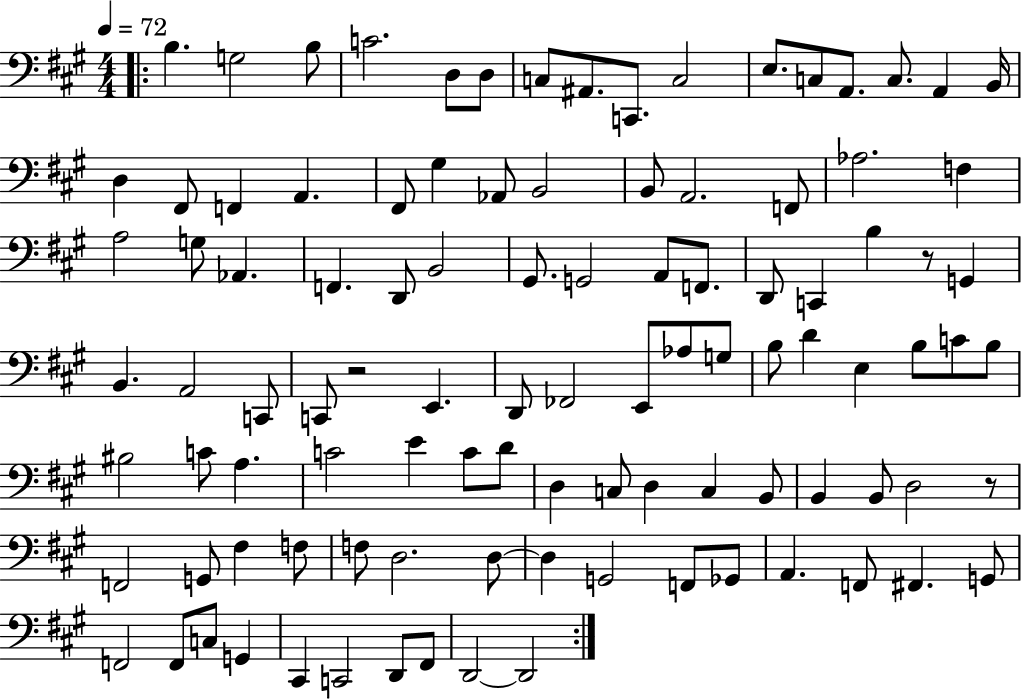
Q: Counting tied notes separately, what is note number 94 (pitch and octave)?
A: C#2